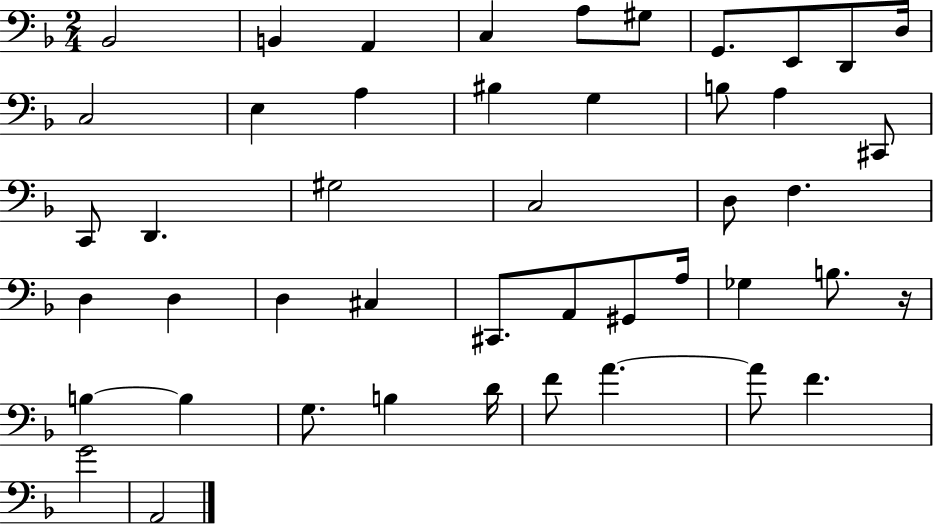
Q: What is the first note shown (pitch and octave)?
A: Bb2